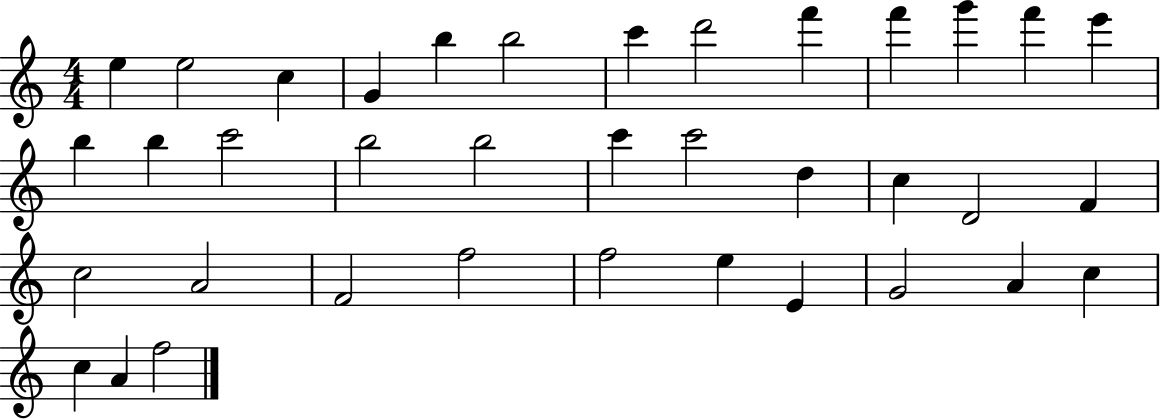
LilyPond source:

{
  \clef treble
  \numericTimeSignature
  \time 4/4
  \key c \major
  e''4 e''2 c''4 | g'4 b''4 b''2 | c'''4 d'''2 f'''4 | f'''4 g'''4 f'''4 e'''4 | \break b''4 b''4 c'''2 | b''2 b''2 | c'''4 c'''2 d''4 | c''4 d'2 f'4 | \break c''2 a'2 | f'2 f''2 | f''2 e''4 e'4 | g'2 a'4 c''4 | \break c''4 a'4 f''2 | \bar "|."
}